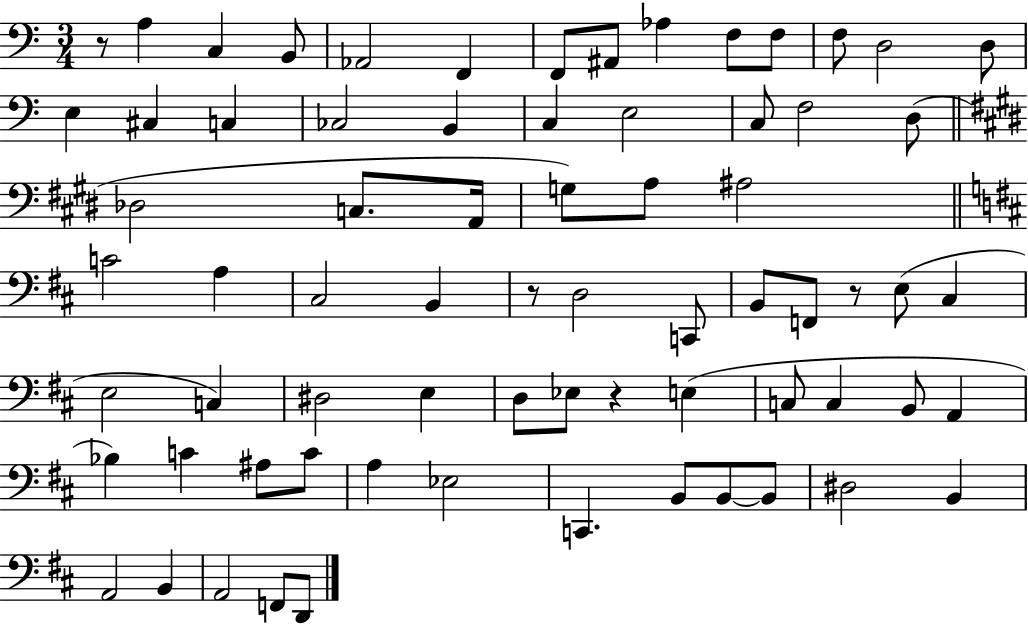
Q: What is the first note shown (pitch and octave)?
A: A3